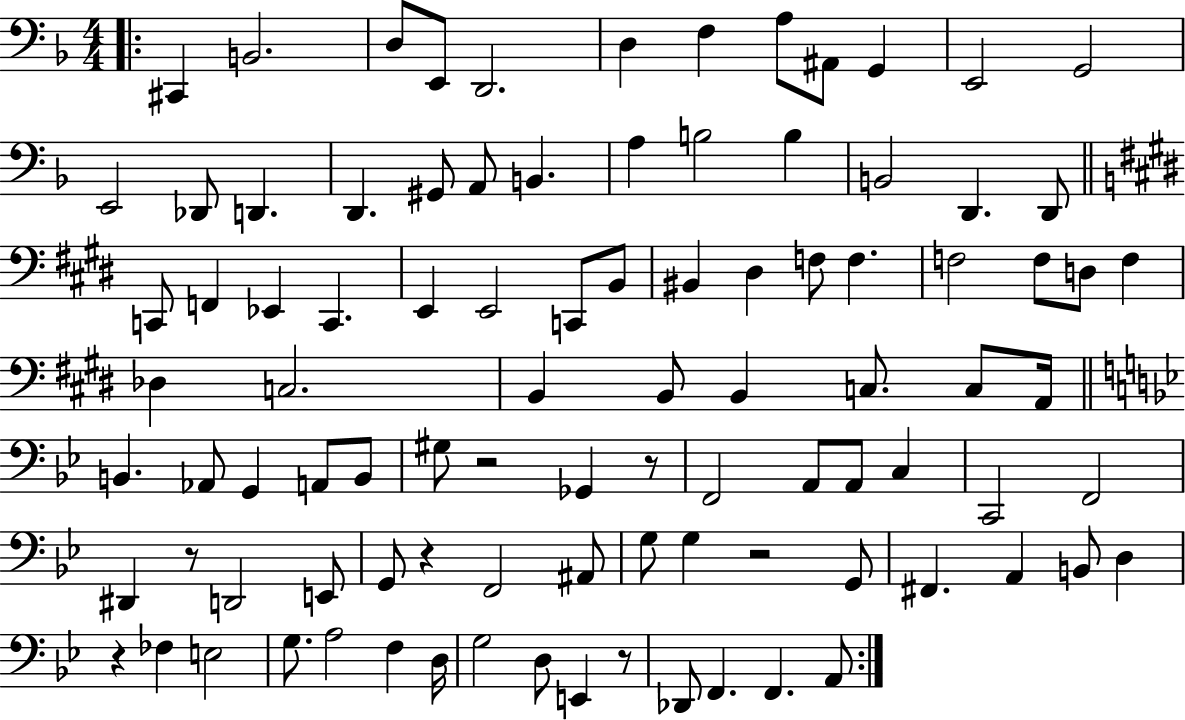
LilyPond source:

{
  \clef bass
  \numericTimeSignature
  \time 4/4
  \key f \major
  \repeat volta 2 { \bar ".|:" cis,4 b,2. | d8 e,8 d,2. | d4 f4 a8 ais,8 g,4 | e,2 g,2 | \break e,2 des,8 d,4. | d,4. gis,8 a,8 b,4. | a4 b2 b4 | b,2 d,4. d,8 | \break \bar "||" \break \key e \major c,8 f,4 ees,4 c,4. | e,4 e,2 c,8 b,8 | bis,4 dis4 f8 f4. | f2 f8 d8 f4 | \break des4 c2. | b,4 b,8 b,4 c8. c8 a,16 | \bar "||" \break \key g \minor b,4. aes,8 g,4 a,8 b,8 | gis8 r2 ges,4 r8 | f,2 a,8 a,8 c4 | c,2 f,2 | \break dis,4 r8 d,2 e,8 | g,8 r4 f,2 ais,8 | g8 g4 r2 g,8 | fis,4. a,4 b,8 d4 | \break r4 fes4 e2 | g8. a2 f4 d16 | g2 d8 e,4 r8 | des,8 f,4. f,4. a,8 | \break }
}